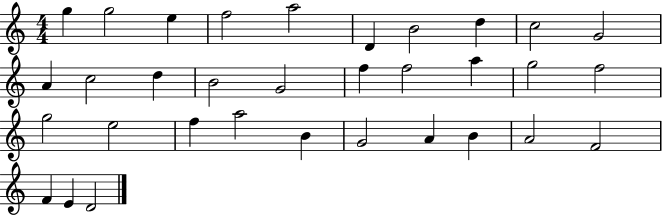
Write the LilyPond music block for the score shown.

{
  \clef treble
  \numericTimeSignature
  \time 4/4
  \key c \major
  g''4 g''2 e''4 | f''2 a''2 | d'4 b'2 d''4 | c''2 g'2 | \break a'4 c''2 d''4 | b'2 g'2 | f''4 f''2 a''4 | g''2 f''2 | \break g''2 e''2 | f''4 a''2 b'4 | g'2 a'4 b'4 | a'2 f'2 | \break f'4 e'4 d'2 | \bar "|."
}